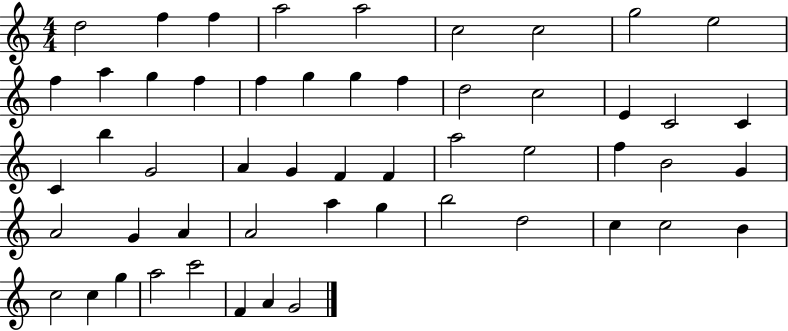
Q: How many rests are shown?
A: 0